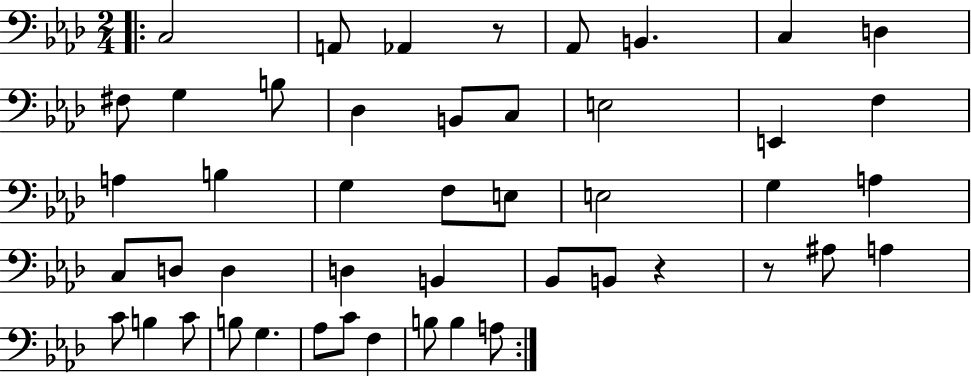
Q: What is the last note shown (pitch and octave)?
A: A3